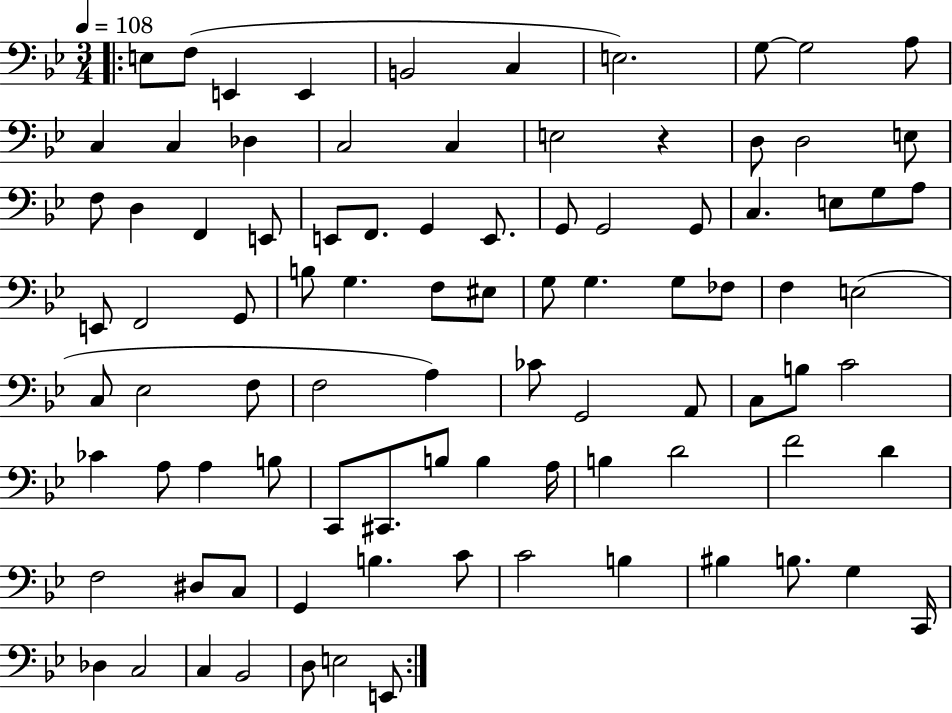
{
  \clef bass
  \numericTimeSignature
  \time 3/4
  \key bes \major
  \tempo 4 = 108
  \repeat volta 2 { \bar ".|:" e8 f8( e,4 e,4 | b,2 c4 | e2.) | g8~ g2 a8 | \break c4 c4 des4 | c2 c4 | e2 r4 | d8 d2 e8 | \break f8 d4 f,4 e,8 | e,8 f,8. g,4 e,8. | g,8 g,2 g,8 | c4. e8 g8 a8 | \break e,8 f,2 g,8 | b8 g4. f8 eis8 | g8 g4. g8 fes8 | f4 e2( | \break c8 ees2 f8 | f2 a4) | ces'8 g,2 a,8 | c8 b8 c'2 | \break ces'4 a8 a4 b8 | c,8 cis,8. b8 b4 a16 | b4 d'2 | f'2 d'4 | \break f2 dis8 c8 | g,4 b4. c'8 | c'2 b4 | bis4 b8. g4 c,16 | \break des4 c2 | c4 bes,2 | d8 e2 e,8 | }
}